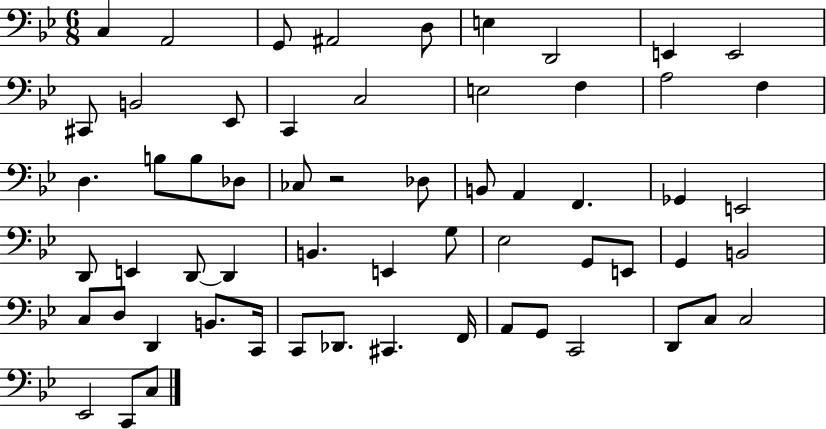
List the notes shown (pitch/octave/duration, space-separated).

C3/q A2/h G2/e A#2/h D3/e E3/q D2/h E2/q E2/h C#2/e B2/h Eb2/e C2/q C3/h E3/h F3/q A3/h F3/q D3/q. B3/e B3/e Db3/e Cb3/e R/h Db3/e B2/e A2/q F2/q. Gb2/q E2/h D2/e E2/q D2/e D2/q B2/q. E2/q G3/e Eb3/h G2/e E2/e G2/q B2/h C3/e D3/e D2/q B2/e. C2/s C2/e Db2/e. C#2/q. F2/s A2/e G2/e C2/h D2/e C3/e C3/h Eb2/h C2/e C3/e